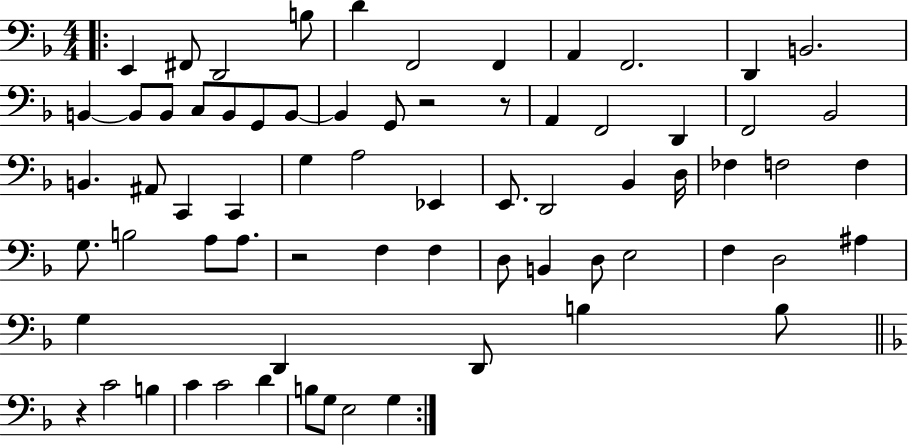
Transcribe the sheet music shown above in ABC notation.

X:1
T:
M:4/4
L:1/8
K:F clef=bass
|: E,,2 ^F,, D,,4 =B, | D2 F,,4 F,,2 | A,,2 F,,6 | D,,2 =B,,6 |
=B,,2- =B,, =B,, C, =B,, G,, =B,,- | =B,,2 G,, z4 z | A,,2 F,,4 D,,2 | F,,4 B,,4 |
=B,,3 ^A,, C,,2 C,,2 | G,2 A,4 _E,,2 | E,,3/2 D,,4 B,,2 D,/2 | _F,2 =F,4 =F,2 |
G,3/2 =B,4 A, A,3/2 | z4 F,2 F,2 | D, =B,,2 D, E,4 | F,2 D,4 ^A,2 |
G,2 D,,2 D,, =B,2 =B, ||
K:F clef=bass
z2 C4 =B,2 | C2 C4 D2 | =B, G, E,4 G,2 :|